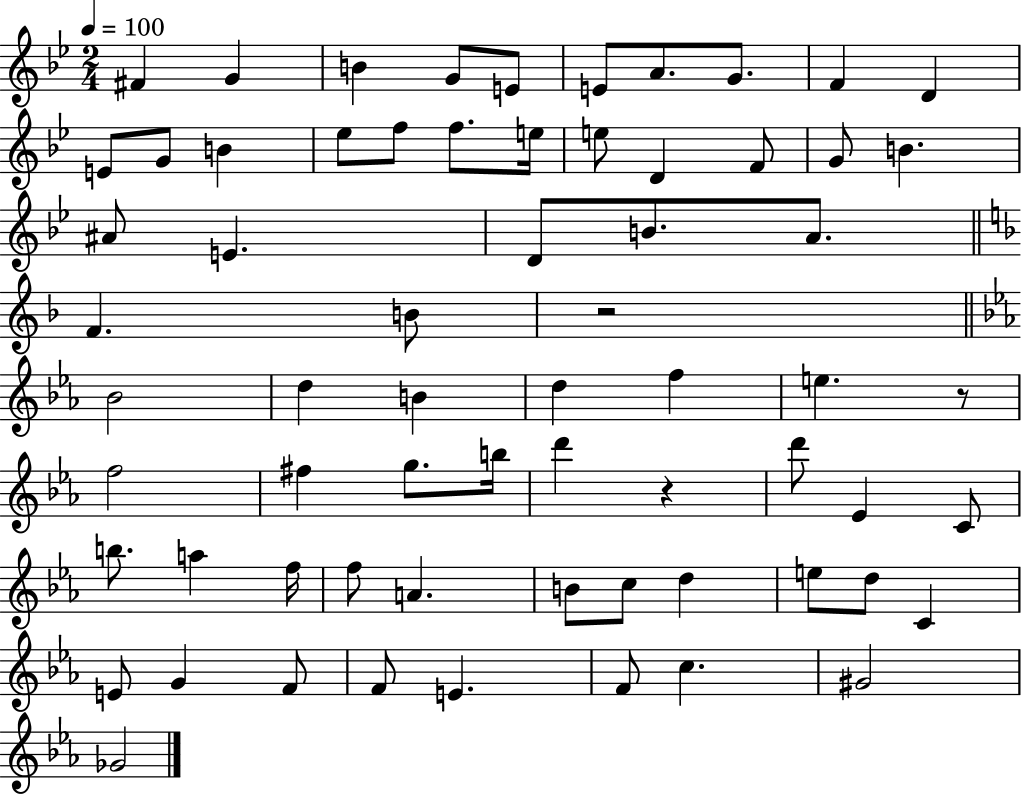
X:1
T:
M:2/4
L:1/8
Q:1/4=100
K:Bb
^F2 G2 | =B2 G =E | =E A3/2 G3/2 | F2 D2 |
=E G =B2 | e f f3/2 =e/2 | =e D2 F | G =B3 |
^A =E3 | D =B3/2 A3/2 ||
K:F
F3 =B | z4 ||
K:Eb
B4 | d2 =B2 | d2 f2 | =e3 z |
f4 | ^f2 g3/2 =b/2 | d'2 z2 | d' E2 C |
=b3/2 =a2 f/2 | f =A3 | =B c d2 | =e d C2 |
=E G2 F | F =E3 | F c3 | ^G4 |
_G4 |]